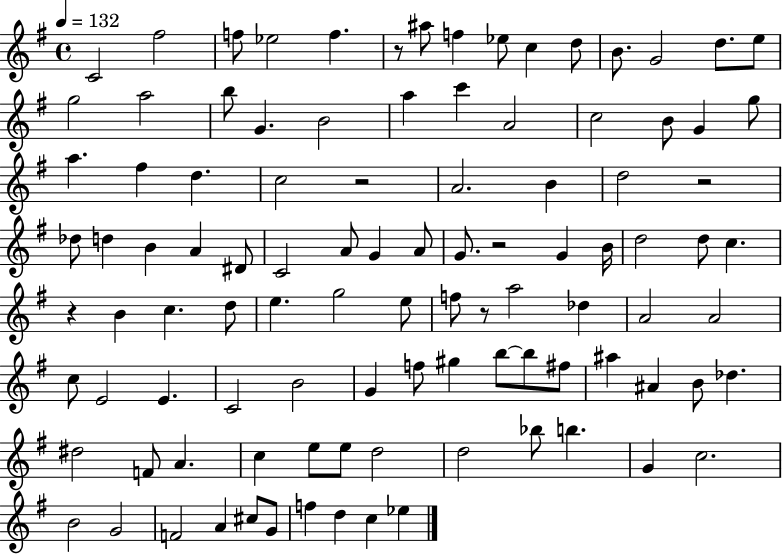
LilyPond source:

{
  \clef treble
  \time 4/4
  \defaultTimeSignature
  \key g \major
  \tempo 4 = 132
  c'2 fis''2 | f''8 ees''2 f''4. | r8 ais''8 f''4 ees''8 c''4 d''8 | b'8. g'2 d''8. e''8 | \break g''2 a''2 | b''8 g'4. b'2 | a''4 c'''4 a'2 | c''2 b'8 g'4 g''8 | \break a''4. fis''4 d''4. | c''2 r2 | a'2. b'4 | d''2 r2 | \break des''8 d''4 b'4 a'4 dis'8 | c'2 a'8 g'4 a'8 | g'8. r2 g'4 b'16 | d''2 d''8 c''4. | \break r4 b'4 c''4. d''8 | e''4. g''2 e''8 | f''8 r8 a''2 des''4 | a'2 a'2 | \break c''8 e'2 e'4. | c'2 b'2 | g'4 f''8 gis''4 b''8~ b''8 fis''8 | ais''4 ais'4 b'8 des''4. | \break dis''2 f'8 a'4. | c''4 e''8 e''8 d''2 | d''2 bes''8 b''4. | g'4 c''2. | \break b'2 g'2 | f'2 a'4 cis''8 g'8 | f''4 d''4 c''4 ees''4 | \bar "|."
}